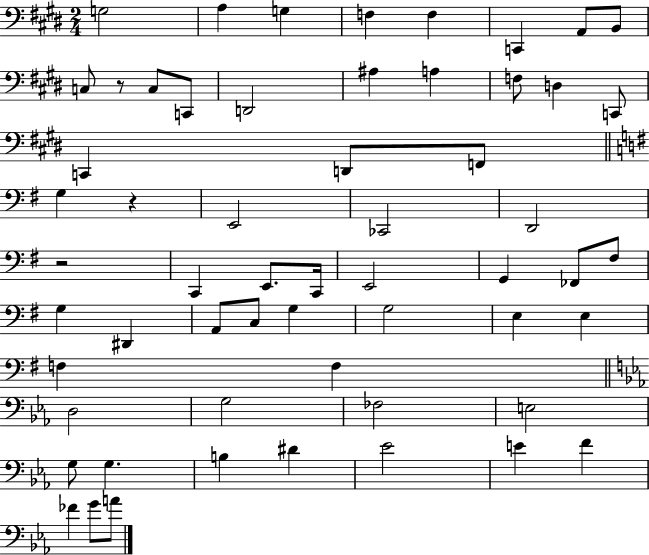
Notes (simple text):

G3/h A3/q G3/q F3/q F3/q C2/q A2/e B2/e C3/e R/e C3/e C2/e D2/h A#3/q A3/q F3/e D3/q C2/e C2/q D2/e F2/e G3/q R/q E2/h Cb2/h D2/h R/h C2/q E2/e. C2/s E2/h G2/q Fb2/e F#3/e G3/q D#2/q A2/e C3/e G3/q G3/h E3/q E3/q F3/q F3/q D3/h G3/h Fb3/h E3/h G3/e G3/q. B3/q D#4/q Eb4/h E4/q F4/q Fb4/q G4/e A4/e